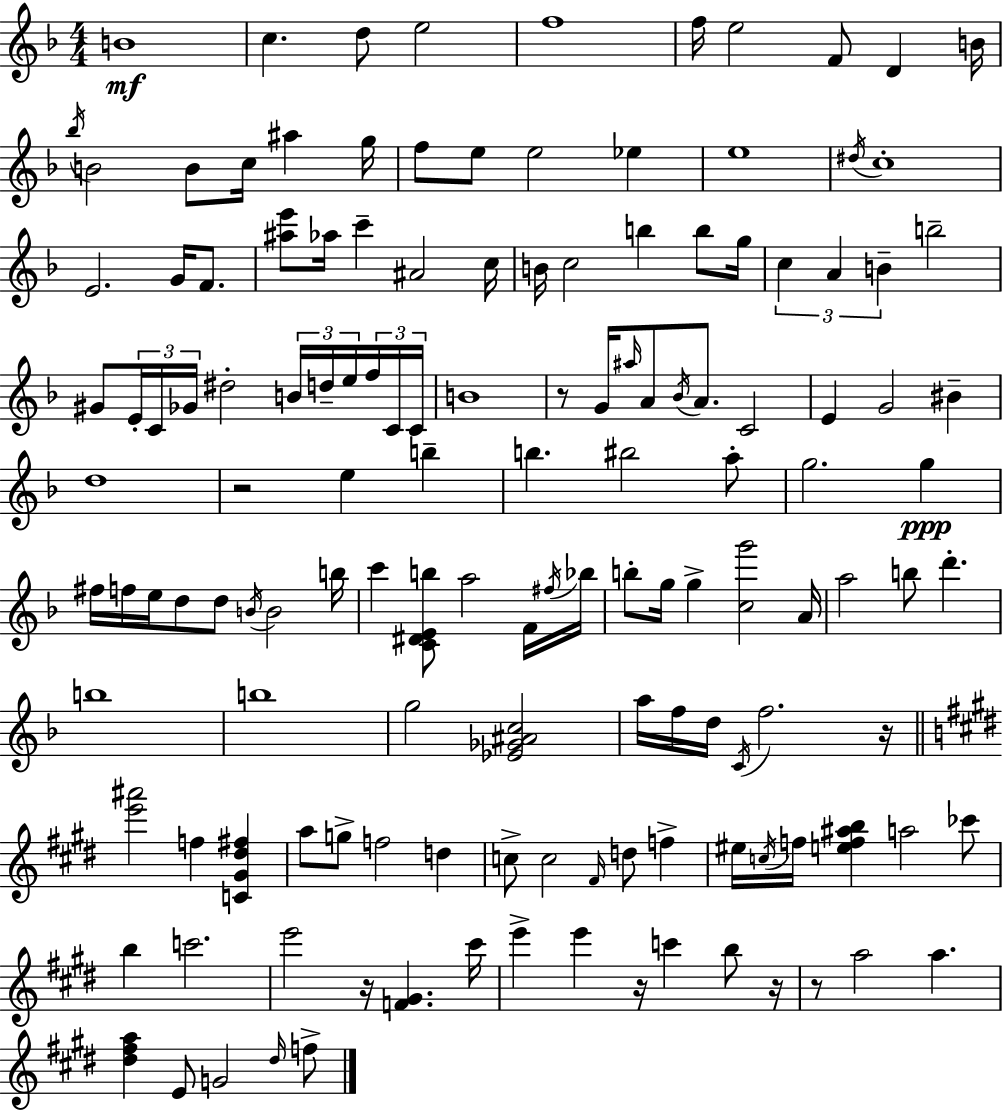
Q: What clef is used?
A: treble